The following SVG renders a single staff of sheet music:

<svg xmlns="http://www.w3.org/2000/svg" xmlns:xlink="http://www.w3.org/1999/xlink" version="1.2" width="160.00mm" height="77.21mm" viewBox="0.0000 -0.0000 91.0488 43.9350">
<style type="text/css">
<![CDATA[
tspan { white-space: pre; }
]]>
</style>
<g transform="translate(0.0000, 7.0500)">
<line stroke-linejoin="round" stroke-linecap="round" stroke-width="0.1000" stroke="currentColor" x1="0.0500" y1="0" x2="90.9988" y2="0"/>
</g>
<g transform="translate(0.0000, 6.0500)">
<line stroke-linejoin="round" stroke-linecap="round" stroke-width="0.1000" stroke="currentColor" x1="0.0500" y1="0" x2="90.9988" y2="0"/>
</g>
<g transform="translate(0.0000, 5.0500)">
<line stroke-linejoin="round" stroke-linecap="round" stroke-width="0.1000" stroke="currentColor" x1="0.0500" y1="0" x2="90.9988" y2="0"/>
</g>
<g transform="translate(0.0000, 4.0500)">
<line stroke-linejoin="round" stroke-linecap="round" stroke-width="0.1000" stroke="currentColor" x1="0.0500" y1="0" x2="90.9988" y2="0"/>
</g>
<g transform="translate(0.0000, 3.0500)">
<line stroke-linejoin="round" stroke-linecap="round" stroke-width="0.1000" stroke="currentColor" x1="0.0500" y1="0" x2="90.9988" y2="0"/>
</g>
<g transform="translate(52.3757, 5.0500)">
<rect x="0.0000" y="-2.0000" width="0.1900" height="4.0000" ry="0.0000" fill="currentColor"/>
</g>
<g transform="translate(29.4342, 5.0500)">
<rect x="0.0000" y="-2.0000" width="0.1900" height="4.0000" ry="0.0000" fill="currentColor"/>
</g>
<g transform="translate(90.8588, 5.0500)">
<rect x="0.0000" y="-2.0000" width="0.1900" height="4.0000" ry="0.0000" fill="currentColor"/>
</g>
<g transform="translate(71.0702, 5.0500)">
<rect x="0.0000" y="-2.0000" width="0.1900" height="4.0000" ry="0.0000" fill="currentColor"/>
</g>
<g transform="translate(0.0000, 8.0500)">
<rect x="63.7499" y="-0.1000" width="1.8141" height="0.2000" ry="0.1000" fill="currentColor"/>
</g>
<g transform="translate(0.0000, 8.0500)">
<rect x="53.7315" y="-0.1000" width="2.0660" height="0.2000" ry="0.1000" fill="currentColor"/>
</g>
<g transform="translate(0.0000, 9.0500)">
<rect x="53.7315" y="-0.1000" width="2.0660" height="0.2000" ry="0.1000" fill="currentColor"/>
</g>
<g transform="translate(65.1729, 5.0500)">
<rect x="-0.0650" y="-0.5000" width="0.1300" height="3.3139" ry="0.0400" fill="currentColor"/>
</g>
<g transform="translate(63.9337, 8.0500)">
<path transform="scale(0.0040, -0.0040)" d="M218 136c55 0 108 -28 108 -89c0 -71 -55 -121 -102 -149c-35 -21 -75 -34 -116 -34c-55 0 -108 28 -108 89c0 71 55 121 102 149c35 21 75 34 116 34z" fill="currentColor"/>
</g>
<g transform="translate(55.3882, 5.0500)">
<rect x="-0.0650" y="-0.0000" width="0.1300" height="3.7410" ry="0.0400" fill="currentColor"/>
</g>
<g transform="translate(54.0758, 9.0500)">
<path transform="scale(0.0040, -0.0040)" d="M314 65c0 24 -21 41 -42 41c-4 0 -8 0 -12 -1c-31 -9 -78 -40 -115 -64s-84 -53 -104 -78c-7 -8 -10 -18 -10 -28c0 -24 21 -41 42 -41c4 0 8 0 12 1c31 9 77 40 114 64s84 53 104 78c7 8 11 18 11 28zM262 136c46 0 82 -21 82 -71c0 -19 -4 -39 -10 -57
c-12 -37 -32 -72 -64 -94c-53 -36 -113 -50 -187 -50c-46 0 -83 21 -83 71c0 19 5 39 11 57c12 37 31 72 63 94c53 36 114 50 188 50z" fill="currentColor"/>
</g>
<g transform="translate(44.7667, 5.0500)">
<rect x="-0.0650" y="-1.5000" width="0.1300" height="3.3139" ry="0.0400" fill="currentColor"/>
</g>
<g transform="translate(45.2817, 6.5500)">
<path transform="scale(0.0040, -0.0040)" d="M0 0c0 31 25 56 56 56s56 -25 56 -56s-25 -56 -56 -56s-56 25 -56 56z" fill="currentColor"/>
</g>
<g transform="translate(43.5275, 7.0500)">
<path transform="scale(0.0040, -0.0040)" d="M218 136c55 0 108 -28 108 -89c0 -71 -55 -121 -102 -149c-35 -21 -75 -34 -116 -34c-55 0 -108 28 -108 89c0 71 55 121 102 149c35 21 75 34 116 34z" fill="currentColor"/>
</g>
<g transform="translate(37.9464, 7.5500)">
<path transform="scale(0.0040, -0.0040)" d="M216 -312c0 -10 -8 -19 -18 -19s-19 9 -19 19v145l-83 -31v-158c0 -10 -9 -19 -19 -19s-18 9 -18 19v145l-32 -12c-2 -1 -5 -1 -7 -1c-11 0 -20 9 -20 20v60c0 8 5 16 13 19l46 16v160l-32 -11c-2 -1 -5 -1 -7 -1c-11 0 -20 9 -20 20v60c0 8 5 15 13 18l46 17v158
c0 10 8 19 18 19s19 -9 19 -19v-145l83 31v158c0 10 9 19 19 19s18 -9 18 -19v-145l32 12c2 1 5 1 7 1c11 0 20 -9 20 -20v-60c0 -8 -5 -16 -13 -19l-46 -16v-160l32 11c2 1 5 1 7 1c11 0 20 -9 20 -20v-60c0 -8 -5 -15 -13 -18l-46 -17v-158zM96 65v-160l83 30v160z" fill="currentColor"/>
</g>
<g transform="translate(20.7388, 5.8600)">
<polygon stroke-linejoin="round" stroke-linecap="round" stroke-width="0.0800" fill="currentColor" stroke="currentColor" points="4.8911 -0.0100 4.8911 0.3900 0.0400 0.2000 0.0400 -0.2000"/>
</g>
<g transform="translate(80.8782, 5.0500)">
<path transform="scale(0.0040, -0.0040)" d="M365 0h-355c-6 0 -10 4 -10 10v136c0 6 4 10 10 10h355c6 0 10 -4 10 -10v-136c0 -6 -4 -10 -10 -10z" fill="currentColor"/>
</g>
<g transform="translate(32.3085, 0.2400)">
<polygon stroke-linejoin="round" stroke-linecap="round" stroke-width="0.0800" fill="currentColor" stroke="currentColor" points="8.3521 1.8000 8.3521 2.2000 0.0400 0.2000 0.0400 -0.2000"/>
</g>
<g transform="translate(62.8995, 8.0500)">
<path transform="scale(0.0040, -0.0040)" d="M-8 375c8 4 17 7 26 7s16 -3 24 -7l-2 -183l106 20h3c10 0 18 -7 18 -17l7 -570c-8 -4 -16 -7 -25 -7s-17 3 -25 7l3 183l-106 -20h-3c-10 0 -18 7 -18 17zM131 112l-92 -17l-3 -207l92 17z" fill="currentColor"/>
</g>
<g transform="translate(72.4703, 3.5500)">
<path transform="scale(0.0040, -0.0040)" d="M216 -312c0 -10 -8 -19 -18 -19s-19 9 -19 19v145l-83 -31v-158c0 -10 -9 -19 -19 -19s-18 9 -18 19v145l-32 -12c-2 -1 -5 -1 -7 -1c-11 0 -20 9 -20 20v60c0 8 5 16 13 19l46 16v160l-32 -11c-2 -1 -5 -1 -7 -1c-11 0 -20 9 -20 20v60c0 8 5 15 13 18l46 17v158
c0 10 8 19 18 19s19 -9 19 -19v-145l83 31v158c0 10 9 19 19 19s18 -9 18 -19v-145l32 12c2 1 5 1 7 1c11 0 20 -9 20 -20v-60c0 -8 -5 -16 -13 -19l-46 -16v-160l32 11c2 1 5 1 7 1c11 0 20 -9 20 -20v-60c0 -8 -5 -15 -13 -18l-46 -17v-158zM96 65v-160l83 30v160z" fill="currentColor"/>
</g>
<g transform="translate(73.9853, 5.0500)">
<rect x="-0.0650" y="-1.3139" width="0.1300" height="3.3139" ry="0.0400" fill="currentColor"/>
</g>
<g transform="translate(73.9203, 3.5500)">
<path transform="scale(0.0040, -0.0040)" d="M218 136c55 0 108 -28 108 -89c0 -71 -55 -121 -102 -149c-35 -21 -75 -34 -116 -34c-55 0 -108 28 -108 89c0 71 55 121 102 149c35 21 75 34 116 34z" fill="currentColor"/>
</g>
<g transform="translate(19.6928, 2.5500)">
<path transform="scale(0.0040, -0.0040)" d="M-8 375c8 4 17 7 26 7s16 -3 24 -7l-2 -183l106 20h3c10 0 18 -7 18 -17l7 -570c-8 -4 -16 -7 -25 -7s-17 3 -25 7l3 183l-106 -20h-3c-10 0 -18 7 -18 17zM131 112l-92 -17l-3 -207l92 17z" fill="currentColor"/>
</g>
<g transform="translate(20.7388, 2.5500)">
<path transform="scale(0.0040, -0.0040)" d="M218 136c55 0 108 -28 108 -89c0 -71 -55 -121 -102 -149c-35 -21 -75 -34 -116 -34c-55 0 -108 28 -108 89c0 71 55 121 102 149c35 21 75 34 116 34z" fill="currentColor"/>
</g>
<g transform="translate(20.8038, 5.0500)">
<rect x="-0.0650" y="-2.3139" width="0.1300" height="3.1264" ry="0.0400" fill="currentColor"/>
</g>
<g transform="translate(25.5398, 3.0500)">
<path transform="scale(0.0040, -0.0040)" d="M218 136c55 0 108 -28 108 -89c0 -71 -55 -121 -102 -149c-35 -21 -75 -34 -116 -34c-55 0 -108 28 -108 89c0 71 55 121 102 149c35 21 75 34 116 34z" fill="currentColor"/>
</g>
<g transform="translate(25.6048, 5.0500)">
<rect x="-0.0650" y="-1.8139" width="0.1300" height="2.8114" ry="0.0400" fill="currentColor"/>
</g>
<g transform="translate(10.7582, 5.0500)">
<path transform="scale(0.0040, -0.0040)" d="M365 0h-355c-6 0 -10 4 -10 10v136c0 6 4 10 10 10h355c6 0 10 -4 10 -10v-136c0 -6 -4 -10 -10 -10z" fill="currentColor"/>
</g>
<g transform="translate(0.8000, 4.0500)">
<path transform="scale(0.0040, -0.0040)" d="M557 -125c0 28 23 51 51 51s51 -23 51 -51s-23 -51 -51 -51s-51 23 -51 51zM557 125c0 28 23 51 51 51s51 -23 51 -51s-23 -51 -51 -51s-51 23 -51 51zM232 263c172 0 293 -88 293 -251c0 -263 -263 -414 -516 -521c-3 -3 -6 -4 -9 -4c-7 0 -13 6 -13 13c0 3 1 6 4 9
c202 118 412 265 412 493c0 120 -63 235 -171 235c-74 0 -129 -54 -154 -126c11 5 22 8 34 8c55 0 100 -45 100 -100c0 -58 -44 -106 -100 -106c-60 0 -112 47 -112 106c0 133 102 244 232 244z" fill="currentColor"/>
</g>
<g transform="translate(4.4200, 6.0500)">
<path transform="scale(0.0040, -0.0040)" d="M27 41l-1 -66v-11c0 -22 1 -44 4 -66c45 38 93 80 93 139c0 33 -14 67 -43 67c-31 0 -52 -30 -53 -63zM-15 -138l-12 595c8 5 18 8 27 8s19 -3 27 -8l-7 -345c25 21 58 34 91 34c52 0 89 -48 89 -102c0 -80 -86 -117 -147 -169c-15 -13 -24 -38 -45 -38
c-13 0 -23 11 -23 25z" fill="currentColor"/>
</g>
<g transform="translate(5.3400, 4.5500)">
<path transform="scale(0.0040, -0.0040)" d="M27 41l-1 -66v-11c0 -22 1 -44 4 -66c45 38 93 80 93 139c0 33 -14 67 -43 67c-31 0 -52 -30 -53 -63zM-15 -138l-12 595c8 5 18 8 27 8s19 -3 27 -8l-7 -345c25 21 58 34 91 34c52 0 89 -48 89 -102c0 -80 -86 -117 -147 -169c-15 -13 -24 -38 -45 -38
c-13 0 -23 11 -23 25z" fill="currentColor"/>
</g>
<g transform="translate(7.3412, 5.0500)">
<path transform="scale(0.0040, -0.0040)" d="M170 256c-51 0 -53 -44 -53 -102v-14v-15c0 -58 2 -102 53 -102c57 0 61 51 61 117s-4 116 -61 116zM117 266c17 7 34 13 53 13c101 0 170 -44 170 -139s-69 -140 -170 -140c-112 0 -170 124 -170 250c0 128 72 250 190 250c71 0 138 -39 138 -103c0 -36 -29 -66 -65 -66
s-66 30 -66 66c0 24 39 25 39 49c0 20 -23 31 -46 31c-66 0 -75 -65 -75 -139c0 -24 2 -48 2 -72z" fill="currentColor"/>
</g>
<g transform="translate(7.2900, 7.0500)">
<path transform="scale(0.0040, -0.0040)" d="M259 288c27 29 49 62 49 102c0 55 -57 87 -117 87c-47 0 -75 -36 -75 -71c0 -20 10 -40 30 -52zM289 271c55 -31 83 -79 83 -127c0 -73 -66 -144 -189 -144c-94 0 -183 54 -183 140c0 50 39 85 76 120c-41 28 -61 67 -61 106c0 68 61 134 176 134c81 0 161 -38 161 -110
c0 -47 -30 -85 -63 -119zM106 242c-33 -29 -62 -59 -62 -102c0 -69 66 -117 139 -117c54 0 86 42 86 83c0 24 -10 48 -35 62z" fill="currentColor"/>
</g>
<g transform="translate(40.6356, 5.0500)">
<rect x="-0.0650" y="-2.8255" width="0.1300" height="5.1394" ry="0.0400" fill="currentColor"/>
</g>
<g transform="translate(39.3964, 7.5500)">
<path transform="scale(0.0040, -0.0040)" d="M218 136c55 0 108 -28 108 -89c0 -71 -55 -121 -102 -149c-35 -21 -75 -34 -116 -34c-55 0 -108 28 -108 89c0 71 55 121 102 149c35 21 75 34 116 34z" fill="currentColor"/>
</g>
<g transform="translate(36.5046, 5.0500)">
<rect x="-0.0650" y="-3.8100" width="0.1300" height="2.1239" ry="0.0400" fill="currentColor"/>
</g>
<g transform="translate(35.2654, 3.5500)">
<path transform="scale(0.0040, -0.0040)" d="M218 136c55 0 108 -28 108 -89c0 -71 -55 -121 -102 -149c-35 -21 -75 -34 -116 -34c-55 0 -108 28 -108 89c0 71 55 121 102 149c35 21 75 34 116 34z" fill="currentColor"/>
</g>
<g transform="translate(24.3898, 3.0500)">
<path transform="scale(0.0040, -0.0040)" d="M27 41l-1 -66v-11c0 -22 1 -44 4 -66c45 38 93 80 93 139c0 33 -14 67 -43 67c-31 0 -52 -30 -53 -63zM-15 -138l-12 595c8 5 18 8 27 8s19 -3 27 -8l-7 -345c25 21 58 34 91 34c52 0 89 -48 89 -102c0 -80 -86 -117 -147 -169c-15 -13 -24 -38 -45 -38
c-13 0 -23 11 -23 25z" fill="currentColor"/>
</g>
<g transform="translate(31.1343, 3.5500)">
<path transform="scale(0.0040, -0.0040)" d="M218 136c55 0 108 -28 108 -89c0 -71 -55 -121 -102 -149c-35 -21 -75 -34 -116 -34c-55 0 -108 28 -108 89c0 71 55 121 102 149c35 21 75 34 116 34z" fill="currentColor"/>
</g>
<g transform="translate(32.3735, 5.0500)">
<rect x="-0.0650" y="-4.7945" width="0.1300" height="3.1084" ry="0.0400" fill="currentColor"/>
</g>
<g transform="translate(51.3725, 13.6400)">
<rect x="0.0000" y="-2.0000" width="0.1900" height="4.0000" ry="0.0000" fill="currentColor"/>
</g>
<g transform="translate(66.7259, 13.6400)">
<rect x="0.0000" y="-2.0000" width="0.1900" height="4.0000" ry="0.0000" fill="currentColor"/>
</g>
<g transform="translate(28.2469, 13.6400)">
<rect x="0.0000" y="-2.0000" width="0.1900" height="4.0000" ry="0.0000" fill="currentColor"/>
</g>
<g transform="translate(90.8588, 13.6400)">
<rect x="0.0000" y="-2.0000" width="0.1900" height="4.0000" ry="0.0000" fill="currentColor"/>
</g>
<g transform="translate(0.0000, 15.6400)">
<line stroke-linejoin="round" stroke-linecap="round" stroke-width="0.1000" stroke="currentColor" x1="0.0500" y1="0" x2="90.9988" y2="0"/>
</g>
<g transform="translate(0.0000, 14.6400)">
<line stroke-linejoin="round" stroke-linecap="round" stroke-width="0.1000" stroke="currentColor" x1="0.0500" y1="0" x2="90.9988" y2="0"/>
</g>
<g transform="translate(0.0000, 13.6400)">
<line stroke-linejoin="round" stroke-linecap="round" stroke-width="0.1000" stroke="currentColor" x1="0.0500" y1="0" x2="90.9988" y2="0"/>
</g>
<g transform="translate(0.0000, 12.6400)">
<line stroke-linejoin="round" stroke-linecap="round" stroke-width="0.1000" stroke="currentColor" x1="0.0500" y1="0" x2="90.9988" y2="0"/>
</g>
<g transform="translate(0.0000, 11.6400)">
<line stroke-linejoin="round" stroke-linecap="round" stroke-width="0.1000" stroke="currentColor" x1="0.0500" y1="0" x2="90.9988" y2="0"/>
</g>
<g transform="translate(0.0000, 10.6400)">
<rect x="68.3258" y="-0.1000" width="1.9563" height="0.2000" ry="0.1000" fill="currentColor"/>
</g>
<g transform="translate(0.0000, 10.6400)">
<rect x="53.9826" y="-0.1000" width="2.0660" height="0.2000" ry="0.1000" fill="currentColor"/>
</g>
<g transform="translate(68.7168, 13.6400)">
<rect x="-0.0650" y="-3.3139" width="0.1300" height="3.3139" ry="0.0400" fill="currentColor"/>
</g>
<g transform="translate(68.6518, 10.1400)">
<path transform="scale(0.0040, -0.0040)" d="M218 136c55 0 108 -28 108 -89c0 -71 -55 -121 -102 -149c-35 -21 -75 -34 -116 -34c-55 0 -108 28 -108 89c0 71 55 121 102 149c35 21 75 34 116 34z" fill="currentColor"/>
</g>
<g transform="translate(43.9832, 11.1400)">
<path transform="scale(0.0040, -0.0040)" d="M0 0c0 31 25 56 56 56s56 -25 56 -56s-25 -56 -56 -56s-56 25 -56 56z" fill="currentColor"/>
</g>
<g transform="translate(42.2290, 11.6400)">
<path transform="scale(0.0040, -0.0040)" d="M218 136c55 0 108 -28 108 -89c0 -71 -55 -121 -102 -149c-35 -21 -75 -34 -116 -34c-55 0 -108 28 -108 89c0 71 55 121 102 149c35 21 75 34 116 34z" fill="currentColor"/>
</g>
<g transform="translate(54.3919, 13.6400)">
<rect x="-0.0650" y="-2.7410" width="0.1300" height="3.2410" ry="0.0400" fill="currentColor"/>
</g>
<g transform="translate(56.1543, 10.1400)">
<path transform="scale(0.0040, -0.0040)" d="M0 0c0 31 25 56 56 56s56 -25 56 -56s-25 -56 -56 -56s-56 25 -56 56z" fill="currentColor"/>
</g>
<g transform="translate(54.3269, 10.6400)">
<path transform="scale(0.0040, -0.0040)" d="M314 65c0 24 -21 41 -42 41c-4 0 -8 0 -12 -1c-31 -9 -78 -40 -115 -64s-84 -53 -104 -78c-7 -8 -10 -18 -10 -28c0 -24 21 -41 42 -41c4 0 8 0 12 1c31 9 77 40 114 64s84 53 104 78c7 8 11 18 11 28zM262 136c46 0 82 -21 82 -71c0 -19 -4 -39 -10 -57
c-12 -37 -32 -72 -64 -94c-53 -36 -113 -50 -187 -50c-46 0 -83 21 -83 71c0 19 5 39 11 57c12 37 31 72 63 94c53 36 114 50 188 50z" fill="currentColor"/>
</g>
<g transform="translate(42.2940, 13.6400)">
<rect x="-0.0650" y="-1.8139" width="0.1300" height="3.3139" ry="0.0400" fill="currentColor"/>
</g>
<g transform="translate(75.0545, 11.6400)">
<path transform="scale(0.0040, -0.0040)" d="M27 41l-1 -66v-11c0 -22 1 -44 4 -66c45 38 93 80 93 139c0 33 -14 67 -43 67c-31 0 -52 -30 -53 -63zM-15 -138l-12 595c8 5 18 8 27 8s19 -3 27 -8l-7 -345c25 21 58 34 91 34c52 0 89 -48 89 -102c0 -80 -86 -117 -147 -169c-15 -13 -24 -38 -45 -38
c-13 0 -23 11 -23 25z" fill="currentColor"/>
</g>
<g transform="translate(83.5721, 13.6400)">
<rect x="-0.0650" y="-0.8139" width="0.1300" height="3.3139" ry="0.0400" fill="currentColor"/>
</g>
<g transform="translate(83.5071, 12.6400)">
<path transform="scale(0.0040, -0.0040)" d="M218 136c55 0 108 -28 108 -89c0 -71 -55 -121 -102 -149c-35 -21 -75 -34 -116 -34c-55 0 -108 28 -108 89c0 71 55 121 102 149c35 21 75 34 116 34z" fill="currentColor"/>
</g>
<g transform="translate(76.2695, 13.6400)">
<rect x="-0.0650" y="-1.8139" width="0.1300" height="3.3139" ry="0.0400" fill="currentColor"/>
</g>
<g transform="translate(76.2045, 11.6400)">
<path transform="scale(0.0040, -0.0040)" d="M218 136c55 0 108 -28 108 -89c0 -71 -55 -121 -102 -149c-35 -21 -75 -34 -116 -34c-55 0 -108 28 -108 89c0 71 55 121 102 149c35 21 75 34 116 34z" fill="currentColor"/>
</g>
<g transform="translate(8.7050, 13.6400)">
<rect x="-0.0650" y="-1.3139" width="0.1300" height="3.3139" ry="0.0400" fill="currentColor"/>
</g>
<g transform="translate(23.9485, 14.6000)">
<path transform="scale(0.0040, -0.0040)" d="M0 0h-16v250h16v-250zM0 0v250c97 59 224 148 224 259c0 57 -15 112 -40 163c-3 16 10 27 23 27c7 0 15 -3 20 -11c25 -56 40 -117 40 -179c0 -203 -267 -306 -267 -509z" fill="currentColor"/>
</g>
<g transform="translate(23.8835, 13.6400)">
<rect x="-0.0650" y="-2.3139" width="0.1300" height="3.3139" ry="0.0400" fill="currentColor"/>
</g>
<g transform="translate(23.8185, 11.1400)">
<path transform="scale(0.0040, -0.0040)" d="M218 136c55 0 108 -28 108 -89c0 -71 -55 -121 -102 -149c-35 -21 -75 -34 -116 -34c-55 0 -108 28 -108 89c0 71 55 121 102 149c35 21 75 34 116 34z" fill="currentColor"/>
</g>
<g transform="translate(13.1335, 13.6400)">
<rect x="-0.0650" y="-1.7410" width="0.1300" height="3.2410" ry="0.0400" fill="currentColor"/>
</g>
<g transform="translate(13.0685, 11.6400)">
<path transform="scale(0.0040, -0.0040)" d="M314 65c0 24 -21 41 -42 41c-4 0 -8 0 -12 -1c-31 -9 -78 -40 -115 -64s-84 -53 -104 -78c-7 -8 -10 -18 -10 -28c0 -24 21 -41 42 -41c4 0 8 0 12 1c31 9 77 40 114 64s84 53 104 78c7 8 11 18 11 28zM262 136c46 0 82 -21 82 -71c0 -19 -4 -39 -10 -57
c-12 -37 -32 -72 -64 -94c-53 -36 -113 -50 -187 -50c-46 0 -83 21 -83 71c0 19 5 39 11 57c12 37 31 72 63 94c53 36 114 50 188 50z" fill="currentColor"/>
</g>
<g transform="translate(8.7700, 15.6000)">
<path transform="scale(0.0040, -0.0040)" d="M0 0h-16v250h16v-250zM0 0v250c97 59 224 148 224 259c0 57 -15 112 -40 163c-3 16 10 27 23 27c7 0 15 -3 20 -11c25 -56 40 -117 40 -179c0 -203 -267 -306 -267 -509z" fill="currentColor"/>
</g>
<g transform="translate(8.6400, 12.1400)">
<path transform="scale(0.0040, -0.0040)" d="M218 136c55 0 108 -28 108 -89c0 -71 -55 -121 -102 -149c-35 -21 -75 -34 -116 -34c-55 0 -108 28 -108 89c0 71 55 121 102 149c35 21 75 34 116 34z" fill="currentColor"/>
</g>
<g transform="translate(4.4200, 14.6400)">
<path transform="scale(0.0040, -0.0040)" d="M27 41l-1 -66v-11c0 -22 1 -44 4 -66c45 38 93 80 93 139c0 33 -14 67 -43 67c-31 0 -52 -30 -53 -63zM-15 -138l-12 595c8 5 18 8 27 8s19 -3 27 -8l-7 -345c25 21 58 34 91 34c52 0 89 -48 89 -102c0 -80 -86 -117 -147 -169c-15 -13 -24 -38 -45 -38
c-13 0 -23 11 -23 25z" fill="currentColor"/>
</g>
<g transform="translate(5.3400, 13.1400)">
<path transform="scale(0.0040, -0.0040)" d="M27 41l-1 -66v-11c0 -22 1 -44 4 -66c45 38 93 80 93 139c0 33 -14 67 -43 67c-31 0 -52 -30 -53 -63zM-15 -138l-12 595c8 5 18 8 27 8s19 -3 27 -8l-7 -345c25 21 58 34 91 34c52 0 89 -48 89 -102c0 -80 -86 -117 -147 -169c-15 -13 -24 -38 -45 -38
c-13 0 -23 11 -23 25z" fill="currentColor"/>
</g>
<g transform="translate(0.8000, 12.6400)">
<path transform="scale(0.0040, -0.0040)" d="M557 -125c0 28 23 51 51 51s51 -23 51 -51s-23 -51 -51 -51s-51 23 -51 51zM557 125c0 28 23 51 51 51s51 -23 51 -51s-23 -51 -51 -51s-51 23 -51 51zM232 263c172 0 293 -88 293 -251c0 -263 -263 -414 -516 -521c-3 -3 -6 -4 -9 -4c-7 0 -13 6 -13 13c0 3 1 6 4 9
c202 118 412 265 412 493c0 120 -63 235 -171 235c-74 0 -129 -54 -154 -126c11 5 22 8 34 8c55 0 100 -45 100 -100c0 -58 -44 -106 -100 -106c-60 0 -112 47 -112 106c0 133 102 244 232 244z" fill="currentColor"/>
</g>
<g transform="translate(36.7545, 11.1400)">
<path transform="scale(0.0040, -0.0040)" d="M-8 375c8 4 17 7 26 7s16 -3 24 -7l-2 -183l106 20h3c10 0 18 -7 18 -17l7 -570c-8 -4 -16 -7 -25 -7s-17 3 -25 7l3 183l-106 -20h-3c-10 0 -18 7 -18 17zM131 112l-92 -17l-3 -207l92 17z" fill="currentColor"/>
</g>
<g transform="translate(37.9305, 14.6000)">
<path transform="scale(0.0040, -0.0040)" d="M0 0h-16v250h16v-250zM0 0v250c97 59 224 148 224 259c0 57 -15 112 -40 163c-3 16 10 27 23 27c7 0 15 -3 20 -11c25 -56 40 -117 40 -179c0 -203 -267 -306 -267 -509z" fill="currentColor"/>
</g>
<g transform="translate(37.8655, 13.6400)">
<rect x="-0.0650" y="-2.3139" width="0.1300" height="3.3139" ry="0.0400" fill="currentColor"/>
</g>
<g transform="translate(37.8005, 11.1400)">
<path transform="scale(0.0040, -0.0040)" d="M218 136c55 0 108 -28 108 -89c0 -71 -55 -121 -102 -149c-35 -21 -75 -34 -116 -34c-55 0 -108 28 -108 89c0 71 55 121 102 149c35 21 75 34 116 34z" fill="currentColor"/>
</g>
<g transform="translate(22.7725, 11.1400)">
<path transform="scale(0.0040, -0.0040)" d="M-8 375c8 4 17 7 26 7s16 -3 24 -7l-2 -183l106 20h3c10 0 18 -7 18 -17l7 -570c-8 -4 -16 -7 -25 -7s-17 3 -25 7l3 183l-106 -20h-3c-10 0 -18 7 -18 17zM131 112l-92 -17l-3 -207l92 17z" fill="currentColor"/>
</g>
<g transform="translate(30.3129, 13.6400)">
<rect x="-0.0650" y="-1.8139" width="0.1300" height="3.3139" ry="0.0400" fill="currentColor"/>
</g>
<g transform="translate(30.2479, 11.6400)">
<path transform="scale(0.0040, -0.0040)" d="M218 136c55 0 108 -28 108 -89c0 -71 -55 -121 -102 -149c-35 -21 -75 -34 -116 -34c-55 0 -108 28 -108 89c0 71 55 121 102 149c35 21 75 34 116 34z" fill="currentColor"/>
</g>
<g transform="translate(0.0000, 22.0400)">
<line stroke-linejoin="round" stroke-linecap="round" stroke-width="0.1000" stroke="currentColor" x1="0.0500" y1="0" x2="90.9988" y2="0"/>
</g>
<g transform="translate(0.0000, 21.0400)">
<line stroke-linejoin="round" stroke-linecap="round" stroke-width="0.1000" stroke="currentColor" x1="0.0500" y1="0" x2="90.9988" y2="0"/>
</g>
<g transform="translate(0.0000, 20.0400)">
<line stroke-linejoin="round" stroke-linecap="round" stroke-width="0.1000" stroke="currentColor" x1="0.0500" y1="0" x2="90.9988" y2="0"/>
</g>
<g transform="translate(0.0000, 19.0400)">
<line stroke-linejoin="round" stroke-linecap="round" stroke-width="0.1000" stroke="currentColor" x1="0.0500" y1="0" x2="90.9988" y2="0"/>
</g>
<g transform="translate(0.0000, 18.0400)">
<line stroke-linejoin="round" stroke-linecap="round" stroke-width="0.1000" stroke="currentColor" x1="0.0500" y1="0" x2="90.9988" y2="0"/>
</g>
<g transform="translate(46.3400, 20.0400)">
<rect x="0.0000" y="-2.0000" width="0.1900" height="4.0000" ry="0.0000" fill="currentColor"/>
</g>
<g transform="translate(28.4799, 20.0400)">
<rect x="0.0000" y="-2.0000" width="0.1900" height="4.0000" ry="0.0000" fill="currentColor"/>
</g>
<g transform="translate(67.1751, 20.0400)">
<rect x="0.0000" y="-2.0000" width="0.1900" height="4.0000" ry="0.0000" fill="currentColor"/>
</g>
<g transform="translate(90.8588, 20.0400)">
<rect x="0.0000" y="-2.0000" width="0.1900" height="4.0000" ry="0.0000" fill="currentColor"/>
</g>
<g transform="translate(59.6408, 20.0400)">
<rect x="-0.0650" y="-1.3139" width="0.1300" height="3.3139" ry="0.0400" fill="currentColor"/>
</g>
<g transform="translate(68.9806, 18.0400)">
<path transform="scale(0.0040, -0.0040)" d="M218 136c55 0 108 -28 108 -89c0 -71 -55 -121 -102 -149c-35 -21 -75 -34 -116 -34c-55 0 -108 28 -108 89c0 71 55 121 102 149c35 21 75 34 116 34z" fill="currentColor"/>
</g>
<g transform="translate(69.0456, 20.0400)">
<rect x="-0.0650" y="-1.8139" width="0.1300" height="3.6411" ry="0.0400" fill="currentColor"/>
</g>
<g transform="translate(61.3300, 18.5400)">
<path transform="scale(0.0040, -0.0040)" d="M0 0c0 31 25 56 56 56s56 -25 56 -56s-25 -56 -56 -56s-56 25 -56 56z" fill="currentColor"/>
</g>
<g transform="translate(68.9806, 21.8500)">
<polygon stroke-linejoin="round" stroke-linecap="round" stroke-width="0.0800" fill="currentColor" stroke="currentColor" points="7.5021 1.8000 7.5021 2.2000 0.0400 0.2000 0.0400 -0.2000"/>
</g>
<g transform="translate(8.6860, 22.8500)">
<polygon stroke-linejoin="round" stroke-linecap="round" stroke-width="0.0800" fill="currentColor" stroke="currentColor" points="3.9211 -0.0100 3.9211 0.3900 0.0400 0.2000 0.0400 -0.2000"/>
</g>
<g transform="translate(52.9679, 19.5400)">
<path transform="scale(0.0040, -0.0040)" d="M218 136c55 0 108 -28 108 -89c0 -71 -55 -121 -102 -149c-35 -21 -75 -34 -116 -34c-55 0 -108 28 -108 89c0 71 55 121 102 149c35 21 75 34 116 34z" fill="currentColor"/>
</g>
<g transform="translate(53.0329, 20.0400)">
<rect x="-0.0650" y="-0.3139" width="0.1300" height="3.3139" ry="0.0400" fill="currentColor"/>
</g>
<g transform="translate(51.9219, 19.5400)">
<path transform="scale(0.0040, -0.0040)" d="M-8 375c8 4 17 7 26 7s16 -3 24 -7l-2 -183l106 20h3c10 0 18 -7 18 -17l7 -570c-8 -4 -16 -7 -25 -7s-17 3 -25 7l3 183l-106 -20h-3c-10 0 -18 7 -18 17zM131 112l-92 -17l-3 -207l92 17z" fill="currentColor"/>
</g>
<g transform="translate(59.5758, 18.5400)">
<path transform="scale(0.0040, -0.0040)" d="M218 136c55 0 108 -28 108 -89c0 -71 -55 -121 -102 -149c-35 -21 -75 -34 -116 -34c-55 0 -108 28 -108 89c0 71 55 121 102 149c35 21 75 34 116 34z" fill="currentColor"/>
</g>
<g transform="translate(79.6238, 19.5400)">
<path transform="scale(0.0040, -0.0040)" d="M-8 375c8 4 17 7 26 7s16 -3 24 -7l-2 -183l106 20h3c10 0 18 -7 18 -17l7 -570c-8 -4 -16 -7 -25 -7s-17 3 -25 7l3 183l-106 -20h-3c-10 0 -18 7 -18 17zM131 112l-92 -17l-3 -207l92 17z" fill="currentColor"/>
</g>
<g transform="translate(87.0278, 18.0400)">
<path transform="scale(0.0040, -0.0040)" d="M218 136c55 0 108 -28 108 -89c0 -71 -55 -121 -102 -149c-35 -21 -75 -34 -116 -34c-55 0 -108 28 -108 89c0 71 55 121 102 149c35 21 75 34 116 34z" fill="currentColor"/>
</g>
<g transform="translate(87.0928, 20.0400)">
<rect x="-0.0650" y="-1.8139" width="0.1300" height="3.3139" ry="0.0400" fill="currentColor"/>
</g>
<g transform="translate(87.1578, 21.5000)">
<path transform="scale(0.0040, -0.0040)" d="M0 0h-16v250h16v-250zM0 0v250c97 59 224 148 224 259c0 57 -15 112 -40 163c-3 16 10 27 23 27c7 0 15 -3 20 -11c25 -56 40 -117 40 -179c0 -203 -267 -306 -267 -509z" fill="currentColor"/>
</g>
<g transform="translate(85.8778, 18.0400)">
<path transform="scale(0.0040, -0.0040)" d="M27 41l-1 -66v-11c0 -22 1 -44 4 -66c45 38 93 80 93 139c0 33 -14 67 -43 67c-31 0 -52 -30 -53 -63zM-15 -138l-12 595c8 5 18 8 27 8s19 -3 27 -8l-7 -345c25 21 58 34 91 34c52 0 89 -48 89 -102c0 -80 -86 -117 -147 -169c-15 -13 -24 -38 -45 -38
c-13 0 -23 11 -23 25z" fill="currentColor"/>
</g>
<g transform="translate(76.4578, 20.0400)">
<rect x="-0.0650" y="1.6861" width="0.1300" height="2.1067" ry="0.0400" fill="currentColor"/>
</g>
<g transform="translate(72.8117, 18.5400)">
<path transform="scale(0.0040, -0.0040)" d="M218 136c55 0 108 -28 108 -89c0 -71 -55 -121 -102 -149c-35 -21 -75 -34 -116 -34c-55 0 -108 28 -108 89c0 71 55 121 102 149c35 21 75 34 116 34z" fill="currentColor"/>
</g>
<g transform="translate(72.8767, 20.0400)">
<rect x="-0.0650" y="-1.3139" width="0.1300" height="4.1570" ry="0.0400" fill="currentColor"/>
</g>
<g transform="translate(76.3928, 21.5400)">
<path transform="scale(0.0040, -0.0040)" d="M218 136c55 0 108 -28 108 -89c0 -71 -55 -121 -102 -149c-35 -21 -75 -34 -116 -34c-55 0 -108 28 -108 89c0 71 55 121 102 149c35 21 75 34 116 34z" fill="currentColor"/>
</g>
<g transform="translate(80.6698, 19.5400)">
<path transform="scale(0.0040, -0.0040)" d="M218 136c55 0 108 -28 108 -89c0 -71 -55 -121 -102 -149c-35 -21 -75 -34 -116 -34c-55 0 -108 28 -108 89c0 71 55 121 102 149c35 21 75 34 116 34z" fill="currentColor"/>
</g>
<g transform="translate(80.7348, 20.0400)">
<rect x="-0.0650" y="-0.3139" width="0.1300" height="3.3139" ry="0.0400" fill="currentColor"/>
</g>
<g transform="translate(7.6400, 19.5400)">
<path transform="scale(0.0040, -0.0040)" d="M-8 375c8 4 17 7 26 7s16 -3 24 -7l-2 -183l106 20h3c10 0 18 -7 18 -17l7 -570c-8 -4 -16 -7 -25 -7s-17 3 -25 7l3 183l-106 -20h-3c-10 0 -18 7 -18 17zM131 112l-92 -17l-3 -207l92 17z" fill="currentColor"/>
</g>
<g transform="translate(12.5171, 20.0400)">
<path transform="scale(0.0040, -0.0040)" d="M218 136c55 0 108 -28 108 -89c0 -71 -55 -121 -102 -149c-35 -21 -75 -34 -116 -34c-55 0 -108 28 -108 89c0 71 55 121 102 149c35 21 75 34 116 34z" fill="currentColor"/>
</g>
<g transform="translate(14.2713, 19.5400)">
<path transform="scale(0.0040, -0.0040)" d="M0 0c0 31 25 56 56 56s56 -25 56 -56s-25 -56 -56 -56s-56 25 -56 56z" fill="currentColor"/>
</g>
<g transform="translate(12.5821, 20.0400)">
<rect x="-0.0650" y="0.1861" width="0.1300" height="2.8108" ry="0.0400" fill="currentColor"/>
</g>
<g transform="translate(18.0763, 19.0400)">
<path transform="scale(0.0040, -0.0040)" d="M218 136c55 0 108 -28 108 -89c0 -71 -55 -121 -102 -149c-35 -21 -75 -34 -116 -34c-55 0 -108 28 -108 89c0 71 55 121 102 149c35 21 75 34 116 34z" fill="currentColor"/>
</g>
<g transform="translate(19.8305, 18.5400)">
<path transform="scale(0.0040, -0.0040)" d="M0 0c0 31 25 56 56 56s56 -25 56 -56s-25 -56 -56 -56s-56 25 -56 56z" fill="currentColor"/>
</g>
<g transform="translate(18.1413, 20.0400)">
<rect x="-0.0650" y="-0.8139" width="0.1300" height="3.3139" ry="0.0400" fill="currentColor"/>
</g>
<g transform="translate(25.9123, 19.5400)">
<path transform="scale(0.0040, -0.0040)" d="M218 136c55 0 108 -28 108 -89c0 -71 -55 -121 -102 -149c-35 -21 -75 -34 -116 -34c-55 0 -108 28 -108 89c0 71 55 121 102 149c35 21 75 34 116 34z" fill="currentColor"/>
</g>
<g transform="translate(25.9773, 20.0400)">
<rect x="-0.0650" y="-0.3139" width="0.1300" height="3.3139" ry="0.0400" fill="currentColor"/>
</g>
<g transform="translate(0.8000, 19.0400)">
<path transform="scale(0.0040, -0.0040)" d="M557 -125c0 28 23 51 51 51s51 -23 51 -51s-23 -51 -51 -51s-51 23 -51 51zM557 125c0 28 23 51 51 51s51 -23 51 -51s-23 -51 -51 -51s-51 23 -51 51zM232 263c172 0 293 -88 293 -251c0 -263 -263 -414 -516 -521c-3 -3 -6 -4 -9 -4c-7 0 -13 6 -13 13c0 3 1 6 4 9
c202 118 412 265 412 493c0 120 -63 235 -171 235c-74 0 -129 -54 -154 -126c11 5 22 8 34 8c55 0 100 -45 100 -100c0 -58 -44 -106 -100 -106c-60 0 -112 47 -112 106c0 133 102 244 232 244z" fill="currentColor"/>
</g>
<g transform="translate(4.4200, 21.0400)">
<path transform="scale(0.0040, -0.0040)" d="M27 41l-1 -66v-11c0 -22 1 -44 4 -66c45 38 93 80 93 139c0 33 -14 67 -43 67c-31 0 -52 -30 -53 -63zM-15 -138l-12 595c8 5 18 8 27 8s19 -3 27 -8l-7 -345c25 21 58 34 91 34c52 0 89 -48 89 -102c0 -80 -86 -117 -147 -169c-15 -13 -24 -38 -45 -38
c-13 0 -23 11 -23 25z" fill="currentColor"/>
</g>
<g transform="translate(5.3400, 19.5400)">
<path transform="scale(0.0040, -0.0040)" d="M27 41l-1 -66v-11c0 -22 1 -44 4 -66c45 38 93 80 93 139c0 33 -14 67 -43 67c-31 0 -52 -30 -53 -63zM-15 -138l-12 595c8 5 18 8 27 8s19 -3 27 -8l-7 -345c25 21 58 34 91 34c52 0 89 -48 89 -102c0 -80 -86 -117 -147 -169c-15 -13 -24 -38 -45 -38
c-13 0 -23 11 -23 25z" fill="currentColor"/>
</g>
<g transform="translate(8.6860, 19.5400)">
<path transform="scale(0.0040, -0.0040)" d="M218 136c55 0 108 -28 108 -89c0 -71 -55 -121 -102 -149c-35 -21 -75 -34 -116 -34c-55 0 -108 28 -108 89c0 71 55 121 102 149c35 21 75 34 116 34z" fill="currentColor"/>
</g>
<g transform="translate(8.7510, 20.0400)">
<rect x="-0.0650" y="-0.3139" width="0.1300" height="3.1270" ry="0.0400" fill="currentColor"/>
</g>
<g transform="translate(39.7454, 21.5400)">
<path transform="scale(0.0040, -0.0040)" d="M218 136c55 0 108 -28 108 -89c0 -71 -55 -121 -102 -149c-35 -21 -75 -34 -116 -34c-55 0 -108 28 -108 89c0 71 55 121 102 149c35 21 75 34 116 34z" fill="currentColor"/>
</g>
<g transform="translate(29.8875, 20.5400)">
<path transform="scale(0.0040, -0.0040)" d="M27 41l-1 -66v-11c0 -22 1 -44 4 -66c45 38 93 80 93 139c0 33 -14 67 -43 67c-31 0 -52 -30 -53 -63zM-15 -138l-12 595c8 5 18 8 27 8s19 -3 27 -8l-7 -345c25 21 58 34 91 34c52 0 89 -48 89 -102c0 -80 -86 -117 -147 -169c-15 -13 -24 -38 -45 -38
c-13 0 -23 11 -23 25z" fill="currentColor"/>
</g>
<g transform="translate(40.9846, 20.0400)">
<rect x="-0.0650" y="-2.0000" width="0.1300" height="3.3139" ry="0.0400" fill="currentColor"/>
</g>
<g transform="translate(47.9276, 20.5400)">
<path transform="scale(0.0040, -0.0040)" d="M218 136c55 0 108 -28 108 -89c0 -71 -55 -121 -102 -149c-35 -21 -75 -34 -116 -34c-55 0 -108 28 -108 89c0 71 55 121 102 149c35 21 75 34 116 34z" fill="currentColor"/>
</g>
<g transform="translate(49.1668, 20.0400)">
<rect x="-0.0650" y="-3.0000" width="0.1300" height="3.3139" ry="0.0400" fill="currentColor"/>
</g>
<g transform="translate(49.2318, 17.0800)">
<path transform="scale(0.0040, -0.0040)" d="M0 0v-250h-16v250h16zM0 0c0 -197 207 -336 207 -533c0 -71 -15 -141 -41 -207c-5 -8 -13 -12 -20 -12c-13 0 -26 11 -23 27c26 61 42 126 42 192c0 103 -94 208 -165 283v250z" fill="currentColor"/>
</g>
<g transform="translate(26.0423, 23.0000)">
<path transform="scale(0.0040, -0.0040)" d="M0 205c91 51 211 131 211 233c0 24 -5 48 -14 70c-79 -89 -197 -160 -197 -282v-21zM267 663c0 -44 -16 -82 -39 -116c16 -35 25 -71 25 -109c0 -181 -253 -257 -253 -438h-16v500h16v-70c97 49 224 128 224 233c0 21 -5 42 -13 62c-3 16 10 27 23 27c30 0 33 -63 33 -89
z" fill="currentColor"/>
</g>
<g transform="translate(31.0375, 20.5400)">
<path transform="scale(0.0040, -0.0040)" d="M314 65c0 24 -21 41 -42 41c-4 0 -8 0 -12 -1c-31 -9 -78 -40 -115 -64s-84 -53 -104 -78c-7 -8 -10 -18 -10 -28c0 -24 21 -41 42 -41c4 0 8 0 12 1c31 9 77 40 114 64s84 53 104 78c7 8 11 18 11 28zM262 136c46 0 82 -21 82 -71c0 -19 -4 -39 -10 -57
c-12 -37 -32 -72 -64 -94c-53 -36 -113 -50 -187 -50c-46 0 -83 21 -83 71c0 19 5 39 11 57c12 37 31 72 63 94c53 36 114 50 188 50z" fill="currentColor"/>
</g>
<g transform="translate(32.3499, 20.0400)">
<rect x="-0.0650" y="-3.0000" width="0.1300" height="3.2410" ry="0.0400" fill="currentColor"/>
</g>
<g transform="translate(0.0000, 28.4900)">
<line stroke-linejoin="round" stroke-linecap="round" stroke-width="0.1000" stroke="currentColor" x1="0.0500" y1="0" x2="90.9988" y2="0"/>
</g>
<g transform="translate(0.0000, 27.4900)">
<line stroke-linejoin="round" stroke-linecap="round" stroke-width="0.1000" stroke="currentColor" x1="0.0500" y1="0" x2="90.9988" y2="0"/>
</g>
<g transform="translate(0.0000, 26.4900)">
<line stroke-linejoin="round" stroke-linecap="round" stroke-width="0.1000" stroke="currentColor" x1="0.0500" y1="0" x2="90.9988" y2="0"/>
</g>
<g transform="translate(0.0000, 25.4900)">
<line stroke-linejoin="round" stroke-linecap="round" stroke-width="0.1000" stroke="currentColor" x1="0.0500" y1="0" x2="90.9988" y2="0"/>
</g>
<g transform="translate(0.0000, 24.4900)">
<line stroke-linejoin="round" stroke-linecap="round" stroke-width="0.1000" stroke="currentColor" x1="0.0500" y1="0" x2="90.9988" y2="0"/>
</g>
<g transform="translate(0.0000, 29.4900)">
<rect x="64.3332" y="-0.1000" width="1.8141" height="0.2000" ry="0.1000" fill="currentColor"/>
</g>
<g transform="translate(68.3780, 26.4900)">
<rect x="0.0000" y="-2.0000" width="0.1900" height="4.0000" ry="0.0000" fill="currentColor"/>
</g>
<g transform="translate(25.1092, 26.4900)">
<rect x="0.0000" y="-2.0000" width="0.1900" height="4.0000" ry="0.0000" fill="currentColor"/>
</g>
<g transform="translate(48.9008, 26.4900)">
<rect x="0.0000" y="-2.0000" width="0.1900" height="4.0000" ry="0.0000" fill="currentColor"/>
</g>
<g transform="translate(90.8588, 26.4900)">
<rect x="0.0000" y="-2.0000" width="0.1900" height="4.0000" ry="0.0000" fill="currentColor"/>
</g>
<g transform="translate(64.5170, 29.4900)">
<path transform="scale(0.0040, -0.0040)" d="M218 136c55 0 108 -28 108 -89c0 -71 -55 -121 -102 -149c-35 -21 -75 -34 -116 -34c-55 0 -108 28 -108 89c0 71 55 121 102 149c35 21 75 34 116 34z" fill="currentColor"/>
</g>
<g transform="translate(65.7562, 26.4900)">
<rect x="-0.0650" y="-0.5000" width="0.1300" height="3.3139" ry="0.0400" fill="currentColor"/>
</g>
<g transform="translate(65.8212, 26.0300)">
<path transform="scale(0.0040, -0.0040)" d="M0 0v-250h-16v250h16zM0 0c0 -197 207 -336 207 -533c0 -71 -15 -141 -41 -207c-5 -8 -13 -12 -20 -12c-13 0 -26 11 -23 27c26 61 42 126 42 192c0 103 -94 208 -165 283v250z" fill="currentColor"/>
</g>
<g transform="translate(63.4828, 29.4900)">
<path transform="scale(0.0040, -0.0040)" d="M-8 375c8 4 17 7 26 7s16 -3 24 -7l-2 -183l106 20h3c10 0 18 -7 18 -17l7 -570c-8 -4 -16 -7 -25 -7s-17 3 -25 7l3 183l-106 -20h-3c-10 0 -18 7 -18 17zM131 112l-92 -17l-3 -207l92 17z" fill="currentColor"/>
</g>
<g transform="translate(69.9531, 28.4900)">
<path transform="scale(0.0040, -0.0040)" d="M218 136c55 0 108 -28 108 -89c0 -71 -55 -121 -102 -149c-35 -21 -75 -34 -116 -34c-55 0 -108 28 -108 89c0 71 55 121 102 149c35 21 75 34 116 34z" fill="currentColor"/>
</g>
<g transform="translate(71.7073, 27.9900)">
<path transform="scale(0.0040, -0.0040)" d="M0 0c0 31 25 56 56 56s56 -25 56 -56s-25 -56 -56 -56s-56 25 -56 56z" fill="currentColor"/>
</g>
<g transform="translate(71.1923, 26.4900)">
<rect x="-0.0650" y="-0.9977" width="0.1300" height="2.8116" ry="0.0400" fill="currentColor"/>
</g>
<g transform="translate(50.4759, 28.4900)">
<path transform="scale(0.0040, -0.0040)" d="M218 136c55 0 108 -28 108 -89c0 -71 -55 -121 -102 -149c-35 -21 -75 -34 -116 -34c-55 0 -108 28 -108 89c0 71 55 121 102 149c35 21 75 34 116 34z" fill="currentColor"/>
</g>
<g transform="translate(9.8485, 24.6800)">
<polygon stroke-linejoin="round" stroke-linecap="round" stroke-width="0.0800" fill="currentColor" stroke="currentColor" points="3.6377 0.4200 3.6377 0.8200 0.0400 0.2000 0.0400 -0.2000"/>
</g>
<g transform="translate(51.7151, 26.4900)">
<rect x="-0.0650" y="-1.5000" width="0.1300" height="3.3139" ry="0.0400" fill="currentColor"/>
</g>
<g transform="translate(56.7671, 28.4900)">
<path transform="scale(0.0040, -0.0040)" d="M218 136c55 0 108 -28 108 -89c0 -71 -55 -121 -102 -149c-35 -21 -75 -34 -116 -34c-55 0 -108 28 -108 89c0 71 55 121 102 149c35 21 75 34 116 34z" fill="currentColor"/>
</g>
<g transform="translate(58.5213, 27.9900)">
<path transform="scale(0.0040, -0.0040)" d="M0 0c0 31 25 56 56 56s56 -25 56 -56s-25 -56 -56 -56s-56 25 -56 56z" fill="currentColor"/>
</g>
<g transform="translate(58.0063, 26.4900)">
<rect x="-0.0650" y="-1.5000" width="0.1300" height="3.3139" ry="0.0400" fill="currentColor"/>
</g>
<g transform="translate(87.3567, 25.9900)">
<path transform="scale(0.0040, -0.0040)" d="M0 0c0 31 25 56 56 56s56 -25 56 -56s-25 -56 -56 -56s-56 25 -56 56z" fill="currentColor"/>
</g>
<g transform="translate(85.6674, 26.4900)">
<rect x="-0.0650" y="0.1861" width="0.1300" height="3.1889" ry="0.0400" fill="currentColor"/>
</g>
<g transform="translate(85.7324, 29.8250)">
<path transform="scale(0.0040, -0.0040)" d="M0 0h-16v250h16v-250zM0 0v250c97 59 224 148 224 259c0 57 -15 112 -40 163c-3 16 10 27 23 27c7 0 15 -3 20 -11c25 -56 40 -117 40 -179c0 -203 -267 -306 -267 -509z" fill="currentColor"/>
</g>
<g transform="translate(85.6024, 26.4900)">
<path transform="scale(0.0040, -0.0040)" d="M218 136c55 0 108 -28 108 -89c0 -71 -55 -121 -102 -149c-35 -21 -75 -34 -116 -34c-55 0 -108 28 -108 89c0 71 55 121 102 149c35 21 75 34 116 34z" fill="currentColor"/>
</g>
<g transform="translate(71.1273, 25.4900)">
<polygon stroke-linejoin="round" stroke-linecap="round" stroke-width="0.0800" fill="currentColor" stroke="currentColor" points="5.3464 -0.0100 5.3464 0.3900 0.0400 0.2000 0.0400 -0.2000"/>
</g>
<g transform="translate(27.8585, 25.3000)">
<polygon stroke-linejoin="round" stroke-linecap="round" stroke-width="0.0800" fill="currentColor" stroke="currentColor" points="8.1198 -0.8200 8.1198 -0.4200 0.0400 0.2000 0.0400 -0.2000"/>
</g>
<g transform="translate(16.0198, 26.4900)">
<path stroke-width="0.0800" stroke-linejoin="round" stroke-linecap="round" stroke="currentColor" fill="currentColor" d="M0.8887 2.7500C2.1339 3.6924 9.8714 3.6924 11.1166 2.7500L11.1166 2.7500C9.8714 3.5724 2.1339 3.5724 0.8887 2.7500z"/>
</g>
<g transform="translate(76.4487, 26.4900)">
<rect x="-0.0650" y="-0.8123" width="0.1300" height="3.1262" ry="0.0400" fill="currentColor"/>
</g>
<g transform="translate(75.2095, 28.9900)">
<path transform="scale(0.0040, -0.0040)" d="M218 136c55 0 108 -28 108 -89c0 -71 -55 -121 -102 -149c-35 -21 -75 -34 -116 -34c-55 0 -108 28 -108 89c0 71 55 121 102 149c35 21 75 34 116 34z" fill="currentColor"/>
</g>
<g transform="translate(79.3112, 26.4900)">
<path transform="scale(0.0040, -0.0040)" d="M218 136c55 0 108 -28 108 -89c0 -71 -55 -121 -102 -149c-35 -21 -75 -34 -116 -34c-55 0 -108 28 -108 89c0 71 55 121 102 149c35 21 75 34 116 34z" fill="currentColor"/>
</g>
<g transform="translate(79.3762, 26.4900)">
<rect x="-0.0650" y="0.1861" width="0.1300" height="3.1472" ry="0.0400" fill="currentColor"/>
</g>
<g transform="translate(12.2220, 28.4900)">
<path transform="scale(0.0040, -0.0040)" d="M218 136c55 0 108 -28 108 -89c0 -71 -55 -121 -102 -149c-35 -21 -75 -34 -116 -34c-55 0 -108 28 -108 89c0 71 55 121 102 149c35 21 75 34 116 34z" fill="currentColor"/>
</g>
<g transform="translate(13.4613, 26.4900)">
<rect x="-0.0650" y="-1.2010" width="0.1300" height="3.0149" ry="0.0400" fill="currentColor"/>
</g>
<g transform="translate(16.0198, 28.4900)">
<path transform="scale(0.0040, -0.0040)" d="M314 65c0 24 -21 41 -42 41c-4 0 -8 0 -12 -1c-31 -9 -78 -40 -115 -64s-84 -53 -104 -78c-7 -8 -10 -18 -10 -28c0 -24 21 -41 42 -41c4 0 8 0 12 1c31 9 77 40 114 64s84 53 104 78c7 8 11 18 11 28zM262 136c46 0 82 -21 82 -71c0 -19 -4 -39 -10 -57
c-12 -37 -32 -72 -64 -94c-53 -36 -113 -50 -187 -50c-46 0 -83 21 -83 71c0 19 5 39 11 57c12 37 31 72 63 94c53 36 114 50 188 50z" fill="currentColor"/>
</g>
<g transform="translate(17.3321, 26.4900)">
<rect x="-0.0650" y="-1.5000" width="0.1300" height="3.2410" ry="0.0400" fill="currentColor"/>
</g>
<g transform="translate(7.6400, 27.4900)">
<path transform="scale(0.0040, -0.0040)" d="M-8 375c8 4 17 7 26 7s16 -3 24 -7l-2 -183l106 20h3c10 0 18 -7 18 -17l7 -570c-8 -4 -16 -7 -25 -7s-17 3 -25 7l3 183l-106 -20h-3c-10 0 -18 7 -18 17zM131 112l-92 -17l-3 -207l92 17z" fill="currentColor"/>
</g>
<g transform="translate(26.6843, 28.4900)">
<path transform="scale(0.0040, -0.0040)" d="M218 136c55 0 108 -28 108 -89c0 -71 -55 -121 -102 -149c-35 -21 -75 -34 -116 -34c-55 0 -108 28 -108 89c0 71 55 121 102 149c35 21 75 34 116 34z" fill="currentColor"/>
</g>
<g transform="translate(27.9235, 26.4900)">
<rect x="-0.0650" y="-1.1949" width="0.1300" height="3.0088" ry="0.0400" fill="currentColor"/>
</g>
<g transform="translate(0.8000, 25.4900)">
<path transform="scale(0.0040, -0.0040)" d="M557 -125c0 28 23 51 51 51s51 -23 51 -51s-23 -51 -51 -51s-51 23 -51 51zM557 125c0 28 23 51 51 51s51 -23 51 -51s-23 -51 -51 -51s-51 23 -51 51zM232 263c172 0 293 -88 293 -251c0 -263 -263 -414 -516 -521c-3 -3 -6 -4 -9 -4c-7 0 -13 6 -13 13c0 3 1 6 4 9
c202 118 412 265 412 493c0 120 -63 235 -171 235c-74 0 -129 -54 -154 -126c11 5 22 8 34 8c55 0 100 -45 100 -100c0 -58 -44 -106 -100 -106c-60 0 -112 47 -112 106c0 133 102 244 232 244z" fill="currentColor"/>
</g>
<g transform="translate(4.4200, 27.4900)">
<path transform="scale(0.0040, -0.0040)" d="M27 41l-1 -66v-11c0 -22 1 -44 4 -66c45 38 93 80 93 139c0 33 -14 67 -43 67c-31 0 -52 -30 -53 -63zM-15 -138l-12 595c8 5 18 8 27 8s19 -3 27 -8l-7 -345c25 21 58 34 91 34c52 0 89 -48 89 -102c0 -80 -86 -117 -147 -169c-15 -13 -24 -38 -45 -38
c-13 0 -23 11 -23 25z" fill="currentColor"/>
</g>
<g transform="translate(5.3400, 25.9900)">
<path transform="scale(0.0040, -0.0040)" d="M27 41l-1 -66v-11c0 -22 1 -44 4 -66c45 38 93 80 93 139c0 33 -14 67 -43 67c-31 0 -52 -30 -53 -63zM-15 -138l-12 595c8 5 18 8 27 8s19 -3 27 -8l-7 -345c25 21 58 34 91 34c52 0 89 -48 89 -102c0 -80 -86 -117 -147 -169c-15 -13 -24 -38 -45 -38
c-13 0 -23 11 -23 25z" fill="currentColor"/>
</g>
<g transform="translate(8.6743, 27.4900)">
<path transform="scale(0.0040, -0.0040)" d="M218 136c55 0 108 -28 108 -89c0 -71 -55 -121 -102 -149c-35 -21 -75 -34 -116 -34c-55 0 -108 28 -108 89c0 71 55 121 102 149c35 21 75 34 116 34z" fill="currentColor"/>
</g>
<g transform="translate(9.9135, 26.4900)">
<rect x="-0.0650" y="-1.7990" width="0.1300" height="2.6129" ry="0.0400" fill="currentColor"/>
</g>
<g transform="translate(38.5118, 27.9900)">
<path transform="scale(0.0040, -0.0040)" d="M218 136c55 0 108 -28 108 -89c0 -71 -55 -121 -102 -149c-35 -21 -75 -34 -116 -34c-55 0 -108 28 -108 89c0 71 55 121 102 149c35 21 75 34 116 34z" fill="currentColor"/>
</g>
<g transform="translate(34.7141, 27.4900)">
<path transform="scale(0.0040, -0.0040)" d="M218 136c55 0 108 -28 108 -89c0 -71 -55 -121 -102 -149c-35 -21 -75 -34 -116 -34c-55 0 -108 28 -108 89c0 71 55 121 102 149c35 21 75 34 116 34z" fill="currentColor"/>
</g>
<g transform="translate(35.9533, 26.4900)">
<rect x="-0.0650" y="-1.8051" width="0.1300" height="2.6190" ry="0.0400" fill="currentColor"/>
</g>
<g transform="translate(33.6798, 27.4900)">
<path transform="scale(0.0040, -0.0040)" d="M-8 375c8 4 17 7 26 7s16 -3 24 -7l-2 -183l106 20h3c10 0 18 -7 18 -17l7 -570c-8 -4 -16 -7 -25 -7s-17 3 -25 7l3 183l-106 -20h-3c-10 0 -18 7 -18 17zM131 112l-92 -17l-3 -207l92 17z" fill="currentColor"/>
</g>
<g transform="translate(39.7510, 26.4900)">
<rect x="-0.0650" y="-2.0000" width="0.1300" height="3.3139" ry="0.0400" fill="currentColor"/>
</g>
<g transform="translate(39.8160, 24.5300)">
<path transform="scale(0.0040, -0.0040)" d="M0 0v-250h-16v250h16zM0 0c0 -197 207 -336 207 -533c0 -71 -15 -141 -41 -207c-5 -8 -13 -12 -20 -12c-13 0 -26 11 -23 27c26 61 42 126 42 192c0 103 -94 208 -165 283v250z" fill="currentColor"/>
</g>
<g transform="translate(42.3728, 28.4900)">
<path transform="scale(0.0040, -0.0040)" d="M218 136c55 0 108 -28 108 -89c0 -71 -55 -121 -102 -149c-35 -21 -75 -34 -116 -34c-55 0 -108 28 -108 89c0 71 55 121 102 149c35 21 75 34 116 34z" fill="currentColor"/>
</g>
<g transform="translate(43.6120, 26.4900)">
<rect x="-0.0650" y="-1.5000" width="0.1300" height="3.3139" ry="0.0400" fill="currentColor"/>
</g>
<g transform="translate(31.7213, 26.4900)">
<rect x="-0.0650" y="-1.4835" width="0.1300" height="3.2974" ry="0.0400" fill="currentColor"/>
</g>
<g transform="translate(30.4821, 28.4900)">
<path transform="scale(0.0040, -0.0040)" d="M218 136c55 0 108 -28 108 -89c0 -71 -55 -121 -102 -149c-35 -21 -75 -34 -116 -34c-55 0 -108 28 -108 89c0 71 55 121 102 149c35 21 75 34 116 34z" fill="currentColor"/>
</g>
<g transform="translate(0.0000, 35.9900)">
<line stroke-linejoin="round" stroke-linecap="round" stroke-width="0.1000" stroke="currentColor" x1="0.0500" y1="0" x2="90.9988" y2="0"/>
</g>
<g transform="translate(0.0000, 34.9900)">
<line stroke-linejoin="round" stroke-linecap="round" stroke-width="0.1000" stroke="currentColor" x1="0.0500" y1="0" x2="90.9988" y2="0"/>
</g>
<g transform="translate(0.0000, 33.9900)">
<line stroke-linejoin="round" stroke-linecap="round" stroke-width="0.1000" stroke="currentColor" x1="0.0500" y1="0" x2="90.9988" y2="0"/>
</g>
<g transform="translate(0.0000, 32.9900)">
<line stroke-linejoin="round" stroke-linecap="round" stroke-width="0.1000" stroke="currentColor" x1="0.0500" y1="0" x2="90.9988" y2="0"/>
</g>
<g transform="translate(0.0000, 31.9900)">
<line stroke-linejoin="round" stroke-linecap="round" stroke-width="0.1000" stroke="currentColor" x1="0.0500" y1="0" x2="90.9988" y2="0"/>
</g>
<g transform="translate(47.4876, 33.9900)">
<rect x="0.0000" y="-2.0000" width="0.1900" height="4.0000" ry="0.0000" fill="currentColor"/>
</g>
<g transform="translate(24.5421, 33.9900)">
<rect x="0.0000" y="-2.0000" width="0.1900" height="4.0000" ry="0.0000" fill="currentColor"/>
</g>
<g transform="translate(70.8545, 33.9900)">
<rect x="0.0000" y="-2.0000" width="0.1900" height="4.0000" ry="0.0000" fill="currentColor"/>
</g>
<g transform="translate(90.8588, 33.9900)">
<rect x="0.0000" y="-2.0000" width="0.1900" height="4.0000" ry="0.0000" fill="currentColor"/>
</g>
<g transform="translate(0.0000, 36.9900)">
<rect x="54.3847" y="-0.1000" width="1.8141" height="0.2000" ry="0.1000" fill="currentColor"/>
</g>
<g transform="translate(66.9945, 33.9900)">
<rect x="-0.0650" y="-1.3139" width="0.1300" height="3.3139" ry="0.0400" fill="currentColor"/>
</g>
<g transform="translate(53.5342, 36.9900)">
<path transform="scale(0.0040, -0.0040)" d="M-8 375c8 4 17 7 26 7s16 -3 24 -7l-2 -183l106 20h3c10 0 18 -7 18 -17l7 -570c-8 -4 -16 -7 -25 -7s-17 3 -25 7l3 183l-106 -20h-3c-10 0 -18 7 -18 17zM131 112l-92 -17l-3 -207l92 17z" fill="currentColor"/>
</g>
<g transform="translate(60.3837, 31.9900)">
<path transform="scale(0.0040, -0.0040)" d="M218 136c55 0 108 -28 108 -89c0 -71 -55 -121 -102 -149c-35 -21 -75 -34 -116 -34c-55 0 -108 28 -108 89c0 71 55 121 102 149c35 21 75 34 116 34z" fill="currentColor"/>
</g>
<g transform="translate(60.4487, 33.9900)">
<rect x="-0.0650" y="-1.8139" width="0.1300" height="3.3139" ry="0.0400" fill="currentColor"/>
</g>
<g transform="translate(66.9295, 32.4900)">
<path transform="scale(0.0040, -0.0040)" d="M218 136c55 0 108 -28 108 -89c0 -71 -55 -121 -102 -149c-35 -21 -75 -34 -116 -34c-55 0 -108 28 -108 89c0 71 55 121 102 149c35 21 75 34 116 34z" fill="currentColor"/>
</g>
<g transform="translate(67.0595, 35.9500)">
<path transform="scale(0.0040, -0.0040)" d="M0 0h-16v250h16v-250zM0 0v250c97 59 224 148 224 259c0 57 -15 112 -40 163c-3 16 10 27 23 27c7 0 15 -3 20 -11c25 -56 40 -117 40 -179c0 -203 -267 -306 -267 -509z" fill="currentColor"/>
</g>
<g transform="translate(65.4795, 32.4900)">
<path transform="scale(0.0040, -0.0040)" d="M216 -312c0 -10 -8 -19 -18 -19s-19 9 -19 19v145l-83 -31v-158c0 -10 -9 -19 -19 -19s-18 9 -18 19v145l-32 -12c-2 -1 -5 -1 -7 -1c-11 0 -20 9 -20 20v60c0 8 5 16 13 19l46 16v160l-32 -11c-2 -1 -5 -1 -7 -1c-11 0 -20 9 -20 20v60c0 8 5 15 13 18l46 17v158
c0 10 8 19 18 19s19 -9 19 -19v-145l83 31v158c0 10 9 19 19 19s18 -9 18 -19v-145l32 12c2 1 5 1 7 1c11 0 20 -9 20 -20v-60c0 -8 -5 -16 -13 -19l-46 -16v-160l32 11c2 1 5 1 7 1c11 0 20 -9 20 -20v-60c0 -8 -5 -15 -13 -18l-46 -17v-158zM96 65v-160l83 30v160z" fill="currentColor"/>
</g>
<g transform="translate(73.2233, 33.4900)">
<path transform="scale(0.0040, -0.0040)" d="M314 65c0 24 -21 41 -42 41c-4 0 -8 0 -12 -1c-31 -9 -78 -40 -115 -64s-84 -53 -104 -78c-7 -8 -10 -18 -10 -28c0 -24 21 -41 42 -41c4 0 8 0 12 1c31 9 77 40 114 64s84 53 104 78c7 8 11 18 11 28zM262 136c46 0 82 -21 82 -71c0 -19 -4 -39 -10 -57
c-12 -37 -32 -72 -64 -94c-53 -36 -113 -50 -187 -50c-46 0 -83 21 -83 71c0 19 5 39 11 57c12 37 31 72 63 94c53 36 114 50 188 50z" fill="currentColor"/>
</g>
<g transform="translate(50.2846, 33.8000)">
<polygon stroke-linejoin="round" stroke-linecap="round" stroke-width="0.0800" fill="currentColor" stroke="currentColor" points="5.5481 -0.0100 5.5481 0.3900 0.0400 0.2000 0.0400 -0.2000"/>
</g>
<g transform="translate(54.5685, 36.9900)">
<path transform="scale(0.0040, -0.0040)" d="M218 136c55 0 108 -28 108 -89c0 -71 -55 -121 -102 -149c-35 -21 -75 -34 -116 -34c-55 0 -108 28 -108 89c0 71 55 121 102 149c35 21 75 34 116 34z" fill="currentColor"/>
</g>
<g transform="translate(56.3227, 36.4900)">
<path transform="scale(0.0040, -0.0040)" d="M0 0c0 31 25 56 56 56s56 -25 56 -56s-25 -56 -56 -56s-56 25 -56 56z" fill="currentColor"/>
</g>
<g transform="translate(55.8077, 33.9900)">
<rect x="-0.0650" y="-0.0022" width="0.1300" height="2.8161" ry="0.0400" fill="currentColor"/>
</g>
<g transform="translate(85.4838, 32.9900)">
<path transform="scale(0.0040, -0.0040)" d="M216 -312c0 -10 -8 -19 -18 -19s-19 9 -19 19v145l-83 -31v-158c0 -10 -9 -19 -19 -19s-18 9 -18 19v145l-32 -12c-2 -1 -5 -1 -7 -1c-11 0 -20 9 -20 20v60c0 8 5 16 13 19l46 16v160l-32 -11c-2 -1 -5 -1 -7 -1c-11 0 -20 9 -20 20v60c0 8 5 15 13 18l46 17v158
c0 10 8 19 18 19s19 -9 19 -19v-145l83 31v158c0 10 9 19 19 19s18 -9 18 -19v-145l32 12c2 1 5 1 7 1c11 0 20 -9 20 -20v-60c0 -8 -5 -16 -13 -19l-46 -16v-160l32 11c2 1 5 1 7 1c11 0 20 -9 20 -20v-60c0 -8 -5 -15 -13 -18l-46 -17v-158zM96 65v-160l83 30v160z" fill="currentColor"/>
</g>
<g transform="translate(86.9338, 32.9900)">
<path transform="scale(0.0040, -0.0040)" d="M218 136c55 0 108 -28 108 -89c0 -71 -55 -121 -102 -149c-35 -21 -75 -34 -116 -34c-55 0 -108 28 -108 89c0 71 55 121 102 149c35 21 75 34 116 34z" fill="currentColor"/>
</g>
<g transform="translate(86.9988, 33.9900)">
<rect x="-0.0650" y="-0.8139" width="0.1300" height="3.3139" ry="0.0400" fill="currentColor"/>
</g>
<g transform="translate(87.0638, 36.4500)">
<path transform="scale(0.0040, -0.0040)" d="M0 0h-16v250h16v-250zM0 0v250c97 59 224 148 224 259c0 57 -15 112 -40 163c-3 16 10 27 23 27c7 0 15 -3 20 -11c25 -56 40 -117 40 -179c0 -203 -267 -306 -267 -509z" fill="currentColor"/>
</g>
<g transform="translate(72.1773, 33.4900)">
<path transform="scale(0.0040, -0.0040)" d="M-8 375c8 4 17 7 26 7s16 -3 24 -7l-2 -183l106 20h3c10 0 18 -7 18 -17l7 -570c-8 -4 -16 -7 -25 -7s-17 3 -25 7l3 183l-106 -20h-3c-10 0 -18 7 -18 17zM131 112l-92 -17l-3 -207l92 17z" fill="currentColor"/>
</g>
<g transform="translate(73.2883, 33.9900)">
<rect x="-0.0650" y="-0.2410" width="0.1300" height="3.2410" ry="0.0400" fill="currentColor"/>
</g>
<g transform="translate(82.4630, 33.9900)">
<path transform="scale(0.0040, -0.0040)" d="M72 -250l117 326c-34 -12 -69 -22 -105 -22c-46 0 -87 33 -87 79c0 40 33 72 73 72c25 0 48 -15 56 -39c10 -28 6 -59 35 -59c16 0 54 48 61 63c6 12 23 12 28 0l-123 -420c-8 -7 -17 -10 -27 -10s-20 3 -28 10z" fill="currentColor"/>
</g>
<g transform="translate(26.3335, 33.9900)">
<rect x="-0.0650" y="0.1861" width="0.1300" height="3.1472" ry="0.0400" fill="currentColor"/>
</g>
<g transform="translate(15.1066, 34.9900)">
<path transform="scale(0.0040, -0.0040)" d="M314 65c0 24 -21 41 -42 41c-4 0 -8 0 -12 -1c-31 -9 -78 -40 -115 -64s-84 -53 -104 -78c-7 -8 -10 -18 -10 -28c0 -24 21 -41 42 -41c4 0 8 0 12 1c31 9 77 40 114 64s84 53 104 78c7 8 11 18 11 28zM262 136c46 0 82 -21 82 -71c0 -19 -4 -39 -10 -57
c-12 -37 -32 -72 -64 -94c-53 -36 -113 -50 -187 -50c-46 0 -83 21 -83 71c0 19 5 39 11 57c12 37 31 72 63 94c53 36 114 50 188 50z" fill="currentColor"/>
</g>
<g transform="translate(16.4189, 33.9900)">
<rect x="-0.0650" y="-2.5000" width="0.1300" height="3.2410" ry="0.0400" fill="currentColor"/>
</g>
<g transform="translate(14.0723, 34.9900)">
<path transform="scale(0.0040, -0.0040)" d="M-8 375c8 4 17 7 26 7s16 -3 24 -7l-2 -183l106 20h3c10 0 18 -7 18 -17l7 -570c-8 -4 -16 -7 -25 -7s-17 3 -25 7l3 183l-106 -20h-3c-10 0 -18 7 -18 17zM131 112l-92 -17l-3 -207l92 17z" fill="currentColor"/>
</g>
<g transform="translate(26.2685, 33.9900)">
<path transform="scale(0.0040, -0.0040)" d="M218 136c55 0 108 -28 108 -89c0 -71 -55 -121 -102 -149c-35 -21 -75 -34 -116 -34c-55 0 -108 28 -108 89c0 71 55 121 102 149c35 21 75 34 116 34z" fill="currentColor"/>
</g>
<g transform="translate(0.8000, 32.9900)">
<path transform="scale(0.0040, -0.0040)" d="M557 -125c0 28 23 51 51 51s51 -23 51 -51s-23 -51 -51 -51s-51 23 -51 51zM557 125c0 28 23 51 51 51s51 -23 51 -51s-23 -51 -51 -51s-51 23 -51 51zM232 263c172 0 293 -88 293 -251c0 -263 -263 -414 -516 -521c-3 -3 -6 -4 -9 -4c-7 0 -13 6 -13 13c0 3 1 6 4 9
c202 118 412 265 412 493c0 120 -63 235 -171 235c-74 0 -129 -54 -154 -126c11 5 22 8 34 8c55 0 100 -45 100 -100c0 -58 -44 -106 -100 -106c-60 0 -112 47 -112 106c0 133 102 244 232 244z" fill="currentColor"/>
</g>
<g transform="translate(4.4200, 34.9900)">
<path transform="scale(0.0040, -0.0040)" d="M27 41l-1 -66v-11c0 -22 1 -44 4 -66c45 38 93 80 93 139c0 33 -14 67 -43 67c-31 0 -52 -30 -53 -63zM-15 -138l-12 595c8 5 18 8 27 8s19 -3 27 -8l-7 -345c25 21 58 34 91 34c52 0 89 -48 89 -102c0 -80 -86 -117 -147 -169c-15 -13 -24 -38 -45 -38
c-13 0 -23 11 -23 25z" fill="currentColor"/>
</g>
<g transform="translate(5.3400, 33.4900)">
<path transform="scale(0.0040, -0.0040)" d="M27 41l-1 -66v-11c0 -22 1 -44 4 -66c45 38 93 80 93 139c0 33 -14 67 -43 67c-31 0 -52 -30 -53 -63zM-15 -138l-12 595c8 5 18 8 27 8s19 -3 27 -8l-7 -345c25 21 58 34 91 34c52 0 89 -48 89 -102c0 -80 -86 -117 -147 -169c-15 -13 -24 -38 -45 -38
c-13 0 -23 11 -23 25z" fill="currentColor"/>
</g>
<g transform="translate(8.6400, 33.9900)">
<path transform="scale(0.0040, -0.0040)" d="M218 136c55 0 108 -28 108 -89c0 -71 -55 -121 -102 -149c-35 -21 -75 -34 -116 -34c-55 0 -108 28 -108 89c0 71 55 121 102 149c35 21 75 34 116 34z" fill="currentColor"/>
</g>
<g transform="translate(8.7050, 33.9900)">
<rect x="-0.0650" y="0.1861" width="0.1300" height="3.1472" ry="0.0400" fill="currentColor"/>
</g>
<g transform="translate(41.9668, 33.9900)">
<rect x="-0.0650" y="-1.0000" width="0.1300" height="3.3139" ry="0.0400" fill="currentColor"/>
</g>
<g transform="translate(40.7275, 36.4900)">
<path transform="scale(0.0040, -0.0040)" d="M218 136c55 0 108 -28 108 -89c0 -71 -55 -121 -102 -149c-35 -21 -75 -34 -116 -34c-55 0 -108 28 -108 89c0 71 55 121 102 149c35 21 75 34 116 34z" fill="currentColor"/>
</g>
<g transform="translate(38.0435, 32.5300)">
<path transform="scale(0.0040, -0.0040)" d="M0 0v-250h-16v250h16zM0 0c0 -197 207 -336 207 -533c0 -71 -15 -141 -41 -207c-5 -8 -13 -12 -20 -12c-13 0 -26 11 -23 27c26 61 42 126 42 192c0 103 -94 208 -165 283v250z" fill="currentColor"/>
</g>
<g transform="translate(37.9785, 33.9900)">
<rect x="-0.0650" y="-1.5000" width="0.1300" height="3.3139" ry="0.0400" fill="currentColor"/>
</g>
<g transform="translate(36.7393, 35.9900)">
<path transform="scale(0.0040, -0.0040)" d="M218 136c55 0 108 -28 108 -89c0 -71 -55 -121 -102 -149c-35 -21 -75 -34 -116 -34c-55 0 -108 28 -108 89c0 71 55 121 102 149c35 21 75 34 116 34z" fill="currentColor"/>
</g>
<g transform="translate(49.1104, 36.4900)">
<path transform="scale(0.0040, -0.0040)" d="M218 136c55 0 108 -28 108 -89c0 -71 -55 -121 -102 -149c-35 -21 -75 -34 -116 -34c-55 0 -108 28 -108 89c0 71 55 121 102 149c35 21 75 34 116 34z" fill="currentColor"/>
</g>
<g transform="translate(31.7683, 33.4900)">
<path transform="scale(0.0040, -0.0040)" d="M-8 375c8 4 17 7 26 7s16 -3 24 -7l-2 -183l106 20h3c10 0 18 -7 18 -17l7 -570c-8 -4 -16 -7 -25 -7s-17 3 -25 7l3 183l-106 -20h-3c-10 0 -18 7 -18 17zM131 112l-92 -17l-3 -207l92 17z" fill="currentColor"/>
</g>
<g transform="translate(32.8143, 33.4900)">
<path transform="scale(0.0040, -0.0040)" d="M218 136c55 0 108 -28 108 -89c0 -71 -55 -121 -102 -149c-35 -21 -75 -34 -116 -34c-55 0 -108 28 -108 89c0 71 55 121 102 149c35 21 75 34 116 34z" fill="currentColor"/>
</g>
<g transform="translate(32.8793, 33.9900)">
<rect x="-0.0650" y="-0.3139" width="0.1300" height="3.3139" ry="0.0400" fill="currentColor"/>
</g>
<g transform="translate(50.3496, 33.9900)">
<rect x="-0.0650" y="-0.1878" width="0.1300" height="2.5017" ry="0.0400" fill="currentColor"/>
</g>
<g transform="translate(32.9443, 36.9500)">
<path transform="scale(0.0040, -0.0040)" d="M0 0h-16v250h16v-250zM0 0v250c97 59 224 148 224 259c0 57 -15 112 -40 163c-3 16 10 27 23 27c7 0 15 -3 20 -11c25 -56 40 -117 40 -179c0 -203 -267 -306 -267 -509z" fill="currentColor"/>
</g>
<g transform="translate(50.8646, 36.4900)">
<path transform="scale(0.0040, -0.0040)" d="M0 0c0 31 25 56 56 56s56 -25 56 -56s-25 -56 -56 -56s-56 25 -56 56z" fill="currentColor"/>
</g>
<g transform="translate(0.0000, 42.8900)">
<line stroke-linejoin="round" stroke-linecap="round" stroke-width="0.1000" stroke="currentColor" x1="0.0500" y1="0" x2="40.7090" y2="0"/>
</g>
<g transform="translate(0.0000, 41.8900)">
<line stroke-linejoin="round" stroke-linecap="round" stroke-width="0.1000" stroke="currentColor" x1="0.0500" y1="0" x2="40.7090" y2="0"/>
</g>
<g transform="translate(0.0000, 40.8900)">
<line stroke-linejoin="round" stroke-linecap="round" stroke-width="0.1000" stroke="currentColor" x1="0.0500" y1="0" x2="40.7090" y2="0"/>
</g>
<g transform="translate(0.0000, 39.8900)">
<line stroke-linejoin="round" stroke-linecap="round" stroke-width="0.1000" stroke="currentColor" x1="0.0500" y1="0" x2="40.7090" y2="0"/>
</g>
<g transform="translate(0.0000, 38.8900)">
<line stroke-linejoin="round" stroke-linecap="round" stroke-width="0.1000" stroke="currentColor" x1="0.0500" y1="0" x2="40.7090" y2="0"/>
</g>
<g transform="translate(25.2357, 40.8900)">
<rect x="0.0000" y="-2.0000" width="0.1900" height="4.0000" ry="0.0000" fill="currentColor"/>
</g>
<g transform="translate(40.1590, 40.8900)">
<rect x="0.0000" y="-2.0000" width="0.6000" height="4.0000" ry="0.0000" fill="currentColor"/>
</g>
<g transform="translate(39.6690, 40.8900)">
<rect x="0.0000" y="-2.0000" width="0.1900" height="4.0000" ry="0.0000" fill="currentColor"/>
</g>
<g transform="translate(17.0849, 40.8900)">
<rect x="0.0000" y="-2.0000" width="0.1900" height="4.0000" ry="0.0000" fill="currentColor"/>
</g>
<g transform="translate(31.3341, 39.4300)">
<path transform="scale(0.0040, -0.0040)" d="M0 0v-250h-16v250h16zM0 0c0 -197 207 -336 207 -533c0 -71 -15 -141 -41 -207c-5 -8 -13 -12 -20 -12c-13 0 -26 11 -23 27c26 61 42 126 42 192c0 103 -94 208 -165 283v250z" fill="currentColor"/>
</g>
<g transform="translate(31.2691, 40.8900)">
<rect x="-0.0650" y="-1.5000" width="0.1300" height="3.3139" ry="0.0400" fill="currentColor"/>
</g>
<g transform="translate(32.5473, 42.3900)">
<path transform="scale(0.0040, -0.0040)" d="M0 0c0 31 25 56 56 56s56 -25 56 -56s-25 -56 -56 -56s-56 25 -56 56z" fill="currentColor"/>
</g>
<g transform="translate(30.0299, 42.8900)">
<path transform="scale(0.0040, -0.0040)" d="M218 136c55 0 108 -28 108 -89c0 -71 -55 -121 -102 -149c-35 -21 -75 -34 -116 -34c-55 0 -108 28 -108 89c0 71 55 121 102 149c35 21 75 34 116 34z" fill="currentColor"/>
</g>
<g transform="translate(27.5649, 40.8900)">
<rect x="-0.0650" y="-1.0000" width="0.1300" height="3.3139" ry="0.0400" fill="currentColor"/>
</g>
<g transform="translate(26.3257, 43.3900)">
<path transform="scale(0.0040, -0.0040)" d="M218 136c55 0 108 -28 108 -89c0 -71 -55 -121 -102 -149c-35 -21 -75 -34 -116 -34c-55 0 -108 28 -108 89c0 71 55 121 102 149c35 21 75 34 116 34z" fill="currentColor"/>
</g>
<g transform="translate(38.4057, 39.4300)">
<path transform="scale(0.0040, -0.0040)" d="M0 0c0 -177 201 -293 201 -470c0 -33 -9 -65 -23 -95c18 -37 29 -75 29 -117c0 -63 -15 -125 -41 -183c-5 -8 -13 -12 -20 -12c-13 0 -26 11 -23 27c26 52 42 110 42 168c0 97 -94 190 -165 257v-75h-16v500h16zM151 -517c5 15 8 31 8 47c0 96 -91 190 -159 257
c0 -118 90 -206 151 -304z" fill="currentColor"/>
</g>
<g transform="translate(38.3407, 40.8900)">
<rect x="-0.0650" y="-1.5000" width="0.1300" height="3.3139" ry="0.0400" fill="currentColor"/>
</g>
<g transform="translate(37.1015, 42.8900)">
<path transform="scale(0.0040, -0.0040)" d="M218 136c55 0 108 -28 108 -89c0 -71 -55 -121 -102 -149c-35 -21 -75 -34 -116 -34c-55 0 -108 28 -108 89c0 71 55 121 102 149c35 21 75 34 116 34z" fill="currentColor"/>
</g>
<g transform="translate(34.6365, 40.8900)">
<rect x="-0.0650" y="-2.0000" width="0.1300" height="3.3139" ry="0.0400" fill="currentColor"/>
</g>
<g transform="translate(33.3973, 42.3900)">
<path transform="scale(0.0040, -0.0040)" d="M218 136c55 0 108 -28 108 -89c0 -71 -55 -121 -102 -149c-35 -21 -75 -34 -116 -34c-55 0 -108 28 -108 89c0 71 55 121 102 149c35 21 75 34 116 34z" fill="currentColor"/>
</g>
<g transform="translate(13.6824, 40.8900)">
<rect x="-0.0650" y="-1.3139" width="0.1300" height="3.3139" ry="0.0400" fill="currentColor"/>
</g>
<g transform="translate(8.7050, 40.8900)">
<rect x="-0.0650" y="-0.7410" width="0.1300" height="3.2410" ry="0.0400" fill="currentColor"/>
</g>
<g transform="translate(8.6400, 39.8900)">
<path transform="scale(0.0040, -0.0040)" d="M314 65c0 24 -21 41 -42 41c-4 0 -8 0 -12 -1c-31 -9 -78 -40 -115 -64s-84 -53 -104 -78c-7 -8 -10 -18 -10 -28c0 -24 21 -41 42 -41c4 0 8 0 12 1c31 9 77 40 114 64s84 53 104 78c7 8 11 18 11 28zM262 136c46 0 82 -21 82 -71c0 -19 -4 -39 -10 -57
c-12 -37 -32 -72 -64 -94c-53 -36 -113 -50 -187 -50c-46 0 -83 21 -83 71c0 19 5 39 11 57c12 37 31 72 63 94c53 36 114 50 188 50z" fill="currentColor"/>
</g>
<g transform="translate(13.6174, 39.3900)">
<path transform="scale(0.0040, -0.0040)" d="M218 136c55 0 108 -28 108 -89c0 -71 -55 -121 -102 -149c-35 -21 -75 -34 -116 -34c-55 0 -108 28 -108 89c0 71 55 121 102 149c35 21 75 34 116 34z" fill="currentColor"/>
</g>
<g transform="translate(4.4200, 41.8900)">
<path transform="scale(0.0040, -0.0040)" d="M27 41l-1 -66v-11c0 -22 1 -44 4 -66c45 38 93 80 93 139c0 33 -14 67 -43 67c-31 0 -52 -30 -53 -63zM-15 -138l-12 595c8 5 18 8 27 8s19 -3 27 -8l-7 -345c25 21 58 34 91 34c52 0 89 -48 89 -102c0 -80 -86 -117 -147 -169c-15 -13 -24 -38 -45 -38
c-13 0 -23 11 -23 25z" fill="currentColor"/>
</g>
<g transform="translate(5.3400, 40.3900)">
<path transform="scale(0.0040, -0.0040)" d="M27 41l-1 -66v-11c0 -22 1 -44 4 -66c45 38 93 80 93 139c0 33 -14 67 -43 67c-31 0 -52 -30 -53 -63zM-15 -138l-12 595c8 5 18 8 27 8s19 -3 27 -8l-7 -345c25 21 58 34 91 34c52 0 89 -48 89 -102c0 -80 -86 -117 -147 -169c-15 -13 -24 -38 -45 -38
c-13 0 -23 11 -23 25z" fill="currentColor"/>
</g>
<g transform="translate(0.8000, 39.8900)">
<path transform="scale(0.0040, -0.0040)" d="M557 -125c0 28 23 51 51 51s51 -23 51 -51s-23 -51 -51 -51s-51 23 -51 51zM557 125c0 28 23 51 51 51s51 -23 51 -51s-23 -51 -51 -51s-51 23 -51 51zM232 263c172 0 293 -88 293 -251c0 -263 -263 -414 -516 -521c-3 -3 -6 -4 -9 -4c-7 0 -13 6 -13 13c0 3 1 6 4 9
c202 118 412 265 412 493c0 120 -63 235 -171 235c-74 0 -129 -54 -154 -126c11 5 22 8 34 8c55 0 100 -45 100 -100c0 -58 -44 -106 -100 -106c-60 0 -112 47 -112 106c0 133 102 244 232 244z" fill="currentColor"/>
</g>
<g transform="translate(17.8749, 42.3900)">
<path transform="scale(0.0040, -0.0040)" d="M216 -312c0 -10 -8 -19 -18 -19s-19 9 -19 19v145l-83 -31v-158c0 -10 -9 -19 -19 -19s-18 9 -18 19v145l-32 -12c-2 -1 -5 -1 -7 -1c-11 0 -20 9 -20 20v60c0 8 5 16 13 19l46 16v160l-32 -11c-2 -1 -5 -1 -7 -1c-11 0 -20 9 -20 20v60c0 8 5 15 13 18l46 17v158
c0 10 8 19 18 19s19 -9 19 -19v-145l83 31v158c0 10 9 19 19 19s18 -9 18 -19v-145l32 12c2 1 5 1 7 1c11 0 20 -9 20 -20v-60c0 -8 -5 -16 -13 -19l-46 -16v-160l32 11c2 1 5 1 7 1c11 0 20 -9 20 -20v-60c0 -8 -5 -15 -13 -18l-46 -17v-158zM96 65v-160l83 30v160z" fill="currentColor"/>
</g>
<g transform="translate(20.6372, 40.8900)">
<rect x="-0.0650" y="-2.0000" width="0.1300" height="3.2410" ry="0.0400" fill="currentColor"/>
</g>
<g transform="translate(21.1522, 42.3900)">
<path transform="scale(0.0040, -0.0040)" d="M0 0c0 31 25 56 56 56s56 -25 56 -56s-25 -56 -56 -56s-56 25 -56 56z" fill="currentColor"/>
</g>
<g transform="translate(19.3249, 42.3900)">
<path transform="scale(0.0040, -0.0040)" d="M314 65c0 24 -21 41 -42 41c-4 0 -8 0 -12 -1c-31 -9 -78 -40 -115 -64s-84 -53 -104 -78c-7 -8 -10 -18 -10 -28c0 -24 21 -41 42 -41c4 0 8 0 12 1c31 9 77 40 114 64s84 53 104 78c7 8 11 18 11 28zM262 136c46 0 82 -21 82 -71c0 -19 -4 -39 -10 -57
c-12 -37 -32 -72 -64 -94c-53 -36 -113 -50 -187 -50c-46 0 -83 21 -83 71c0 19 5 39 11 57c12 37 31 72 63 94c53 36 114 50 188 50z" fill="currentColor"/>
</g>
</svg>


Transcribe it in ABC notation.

X:1
T:
M:6/8
L:1/8
K:Bb clef=bass
z4 =B, _A, | G, G, ^F,, G,,3 | C,,4 =E,,2 | ^G,2 z4 |
G, A,4 =B, | A,2 =B, A,3 | C6 | D2 _A,2 F,2 |
=E, D,3/2 F,3 =E,/2 | _C,4 A,,2 | C, =E,2 G,3 | A, G, A,, =E,2 _A, |
=B,, G,, G,,4- | G,, G,, =B,, A,, G,,2 | G,,2 G,,3 =E,, | G,,3/2 F,, D,2 D,3/2 |
D,2 =B,,4 | D,2 =E, G,, F,,2 | F,,3/2 =E,,3/2 A,2 ^G, | =E,4 z ^F, |
F,4 G,2 | ^A,,6 | F,,2 G,,3/2 A,,2 G,,/2 |]